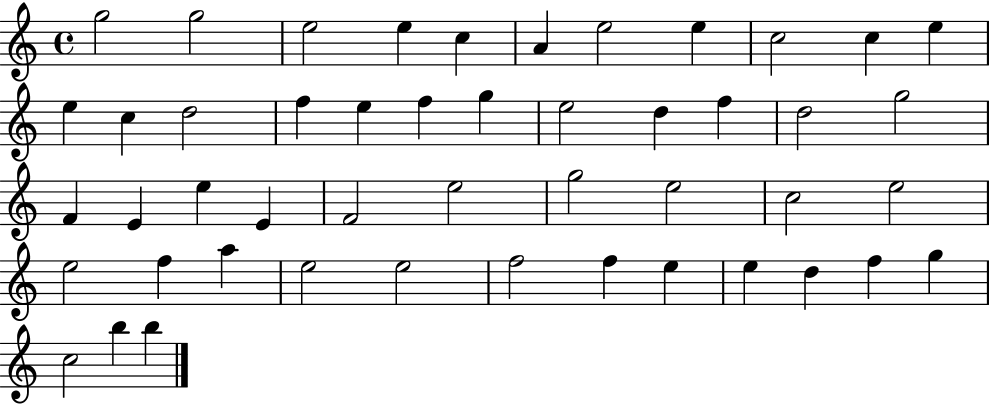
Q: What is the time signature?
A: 4/4